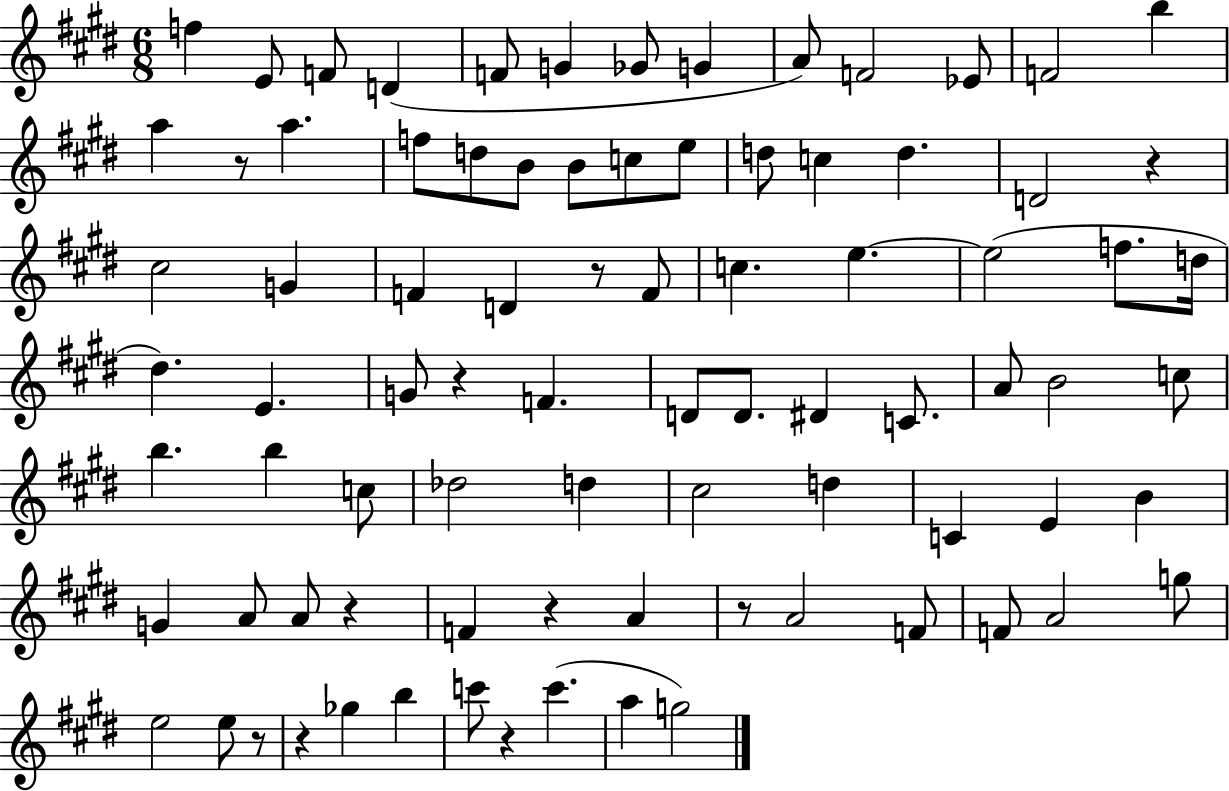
F5/q E4/e F4/e D4/q F4/e G4/q Gb4/e G4/q A4/e F4/h Eb4/e F4/h B5/q A5/q R/e A5/q. F5/e D5/e B4/e B4/e C5/e E5/e D5/e C5/q D5/q. D4/h R/q C#5/h G4/q F4/q D4/q R/e F4/e C5/q. E5/q. E5/h F5/e. D5/s D#5/q. E4/q. G4/e R/q F4/q. D4/e D4/e. D#4/q C4/e. A4/e B4/h C5/e B5/q. B5/q C5/e Db5/h D5/q C#5/h D5/q C4/q E4/q B4/q G4/q A4/e A4/e R/q F4/q R/q A4/q R/e A4/h F4/e F4/e A4/h G5/e E5/h E5/e R/e R/q Gb5/q B5/q C6/e R/q C6/q. A5/q G5/h